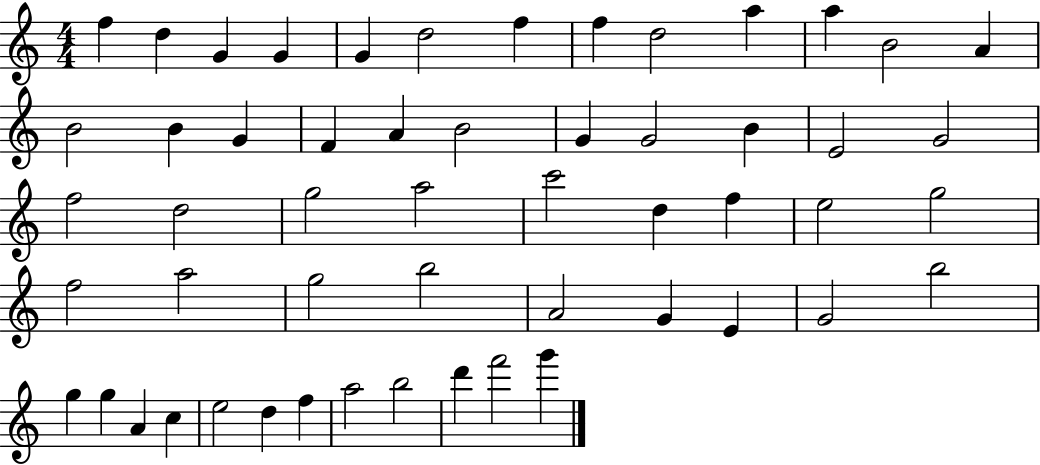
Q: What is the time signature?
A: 4/4